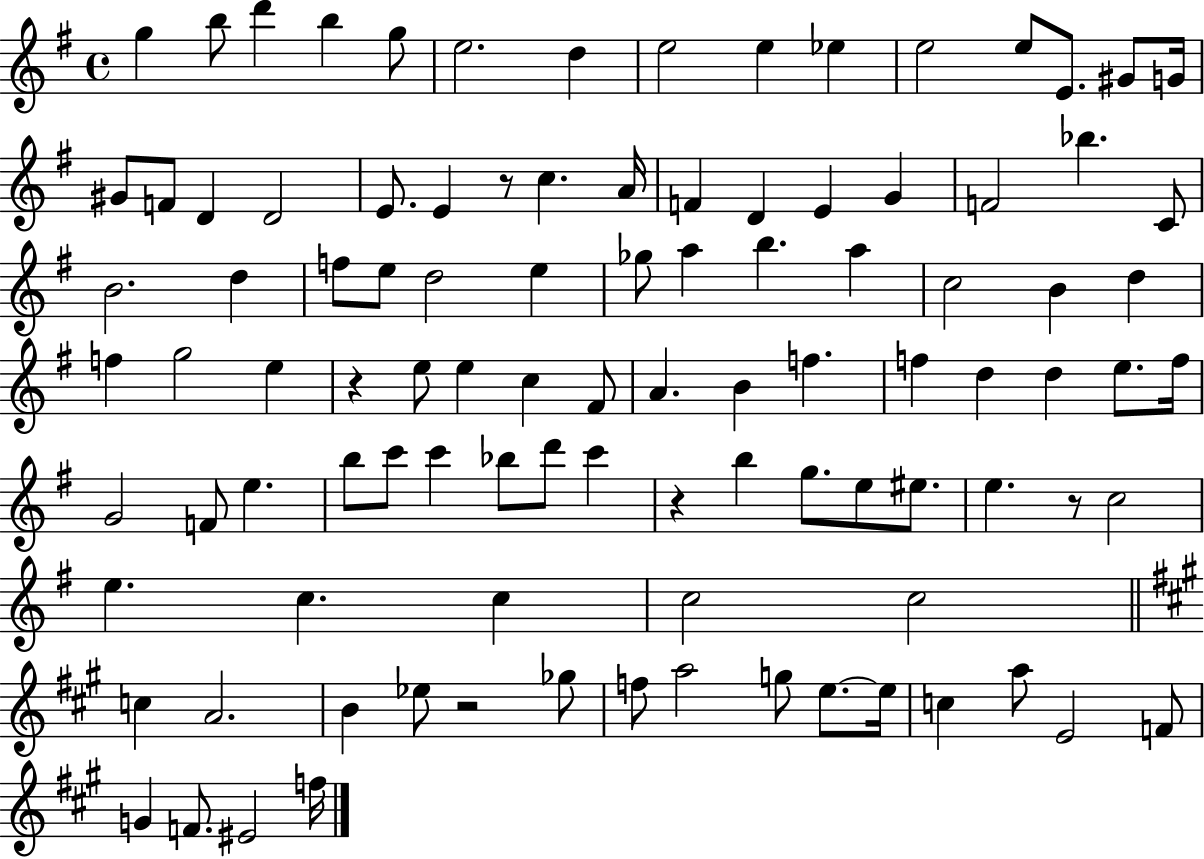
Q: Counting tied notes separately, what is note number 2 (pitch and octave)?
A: B5